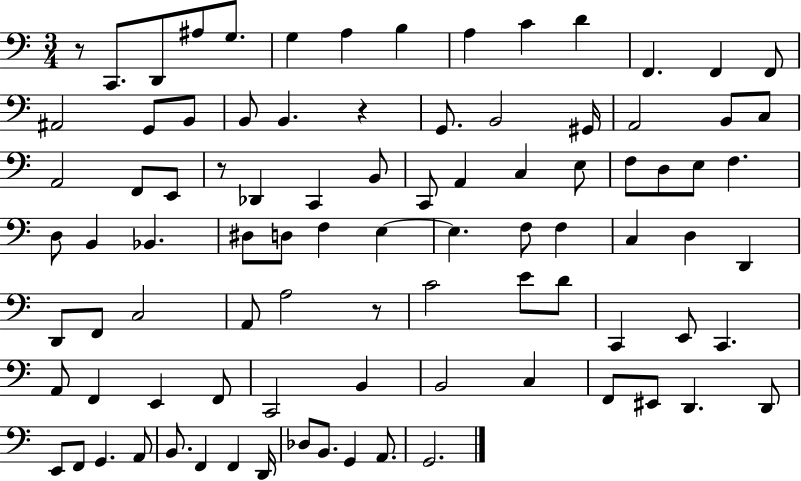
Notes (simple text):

R/e C2/e. D2/e A#3/e G3/e. G3/q A3/q B3/q A3/q C4/q D4/q F2/q. F2/q F2/e A#2/h G2/e B2/e B2/e B2/q. R/q G2/e. B2/h G#2/s A2/h B2/e C3/e A2/h F2/e E2/e R/e Db2/q C2/q B2/e C2/e A2/q C3/q E3/e F3/e D3/e E3/e F3/q. D3/e B2/q Bb2/q. D#3/e D3/e F3/q E3/q E3/q. F3/e F3/q C3/q D3/q D2/q D2/e F2/e C3/h A2/e A3/h R/e C4/h E4/e D4/e C2/q E2/e C2/q. A2/e F2/q E2/q F2/e C2/h B2/q B2/h C3/q F2/e E#2/e D2/q. D2/e E2/e F2/e G2/q. A2/e B2/e. F2/q F2/q D2/s Db3/e B2/e. G2/q A2/e. G2/h.